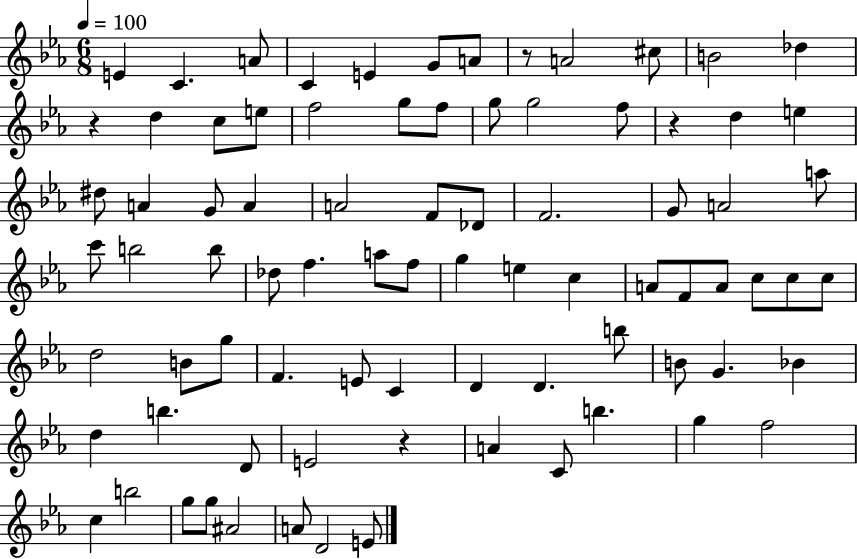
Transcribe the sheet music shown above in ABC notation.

X:1
T:
M:6/8
L:1/8
Q:1/4=100
K:Eb
=E2 C3 =A | C2 =E2 G =A | z =A4 ^c | =B4 _d2 |
z2 d2 c =e | f4 g f | g g4 f | z2 d2 =e2 |
^d =A2 G =A2 | =A4 F _D | F6 | G =A4 =a |
c' =b4 =b | _d f3 =a f | g2 =e2 c2 | =A F =A c c c |
d4 =B g | F3 =E C2 | D2 D3 =b | =B G3 _B2 |
d2 =b3 D | =E4 z2 | =A2 C =b3 | g2 f4 |
c2 =b4 | g g ^A4 | =A D4 =E |]